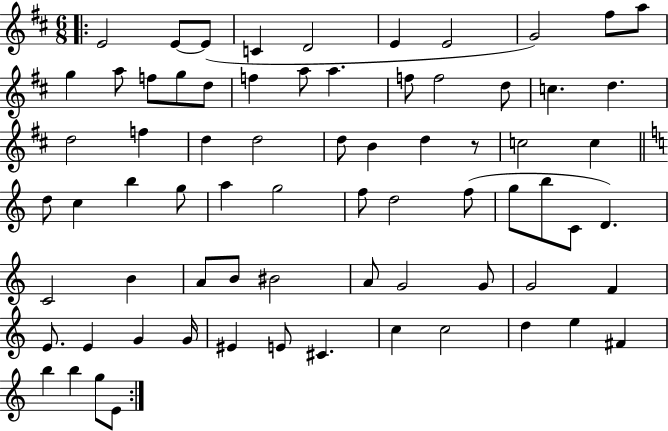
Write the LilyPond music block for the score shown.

{
  \clef treble
  \numericTimeSignature
  \time 6/8
  \key d \major
  \repeat volta 2 { \bar ".|:" e'2 e'8~ e'8( | c'4 d'2 | e'4 e'2 | g'2) fis''8 a''8 | \break g''4 a''8 f''8 g''8 d''8 | f''4 a''8 a''4. | f''8 f''2 d''8 | c''4. d''4. | \break d''2 f''4 | d''4 d''2 | d''8 b'4 d''4 r8 | c''2 c''4 | \break \bar "||" \break \key a \minor d''8 c''4 b''4 g''8 | a''4 g''2 | f''8 d''2 f''8( | g''8 b''8 c'8 d'4.) | \break c'2 b'4 | a'8 b'8 bis'2 | a'8 g'2 g'8 | g'2 f'4 | \break e'8. e'4 g'4 g'16 | eis'4 e'8 cis'4. | c''4 c''2 | d''4 e''4 fis'4 | \break b''4 b''4 g''8 e'8 | }
}